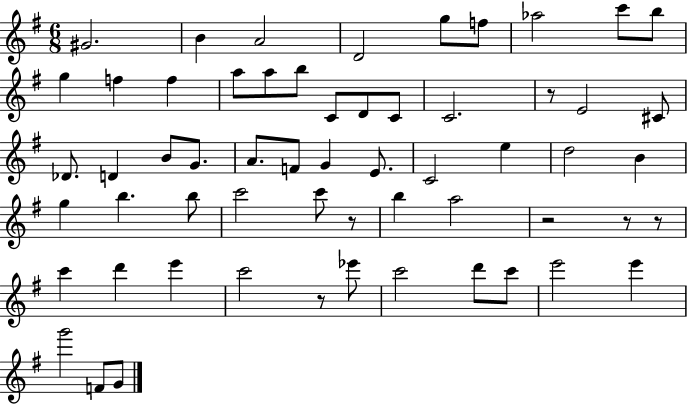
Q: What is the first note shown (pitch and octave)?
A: G#4